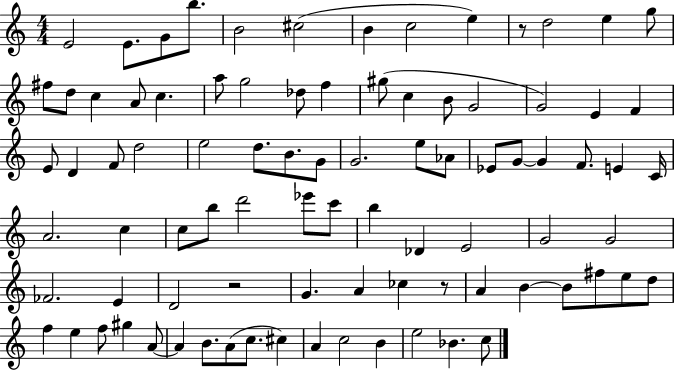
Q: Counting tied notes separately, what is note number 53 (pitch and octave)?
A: B5